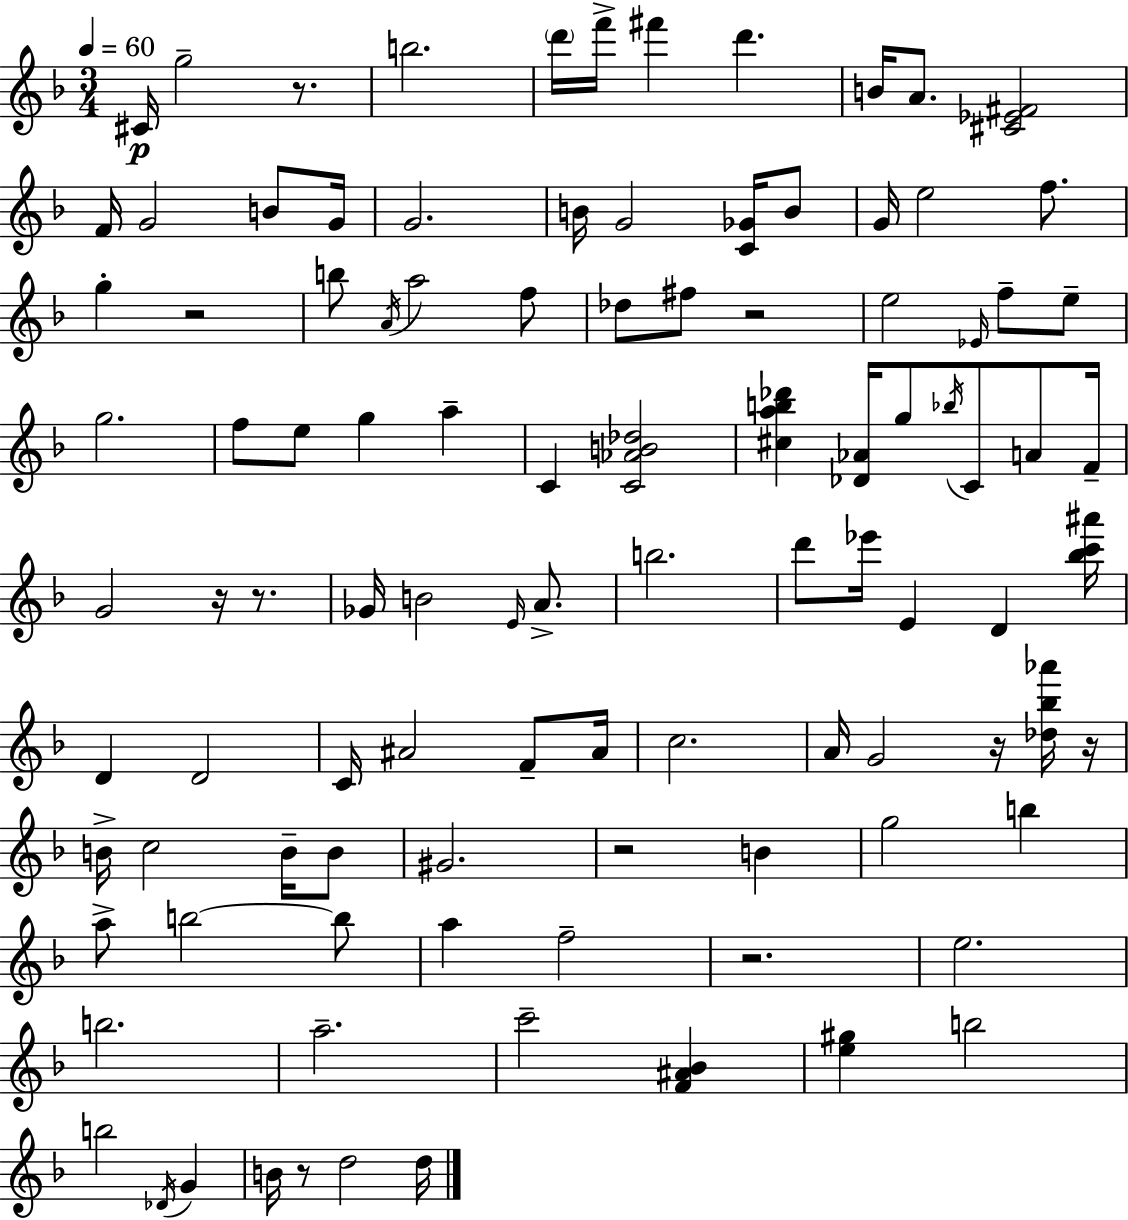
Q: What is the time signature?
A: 3/4